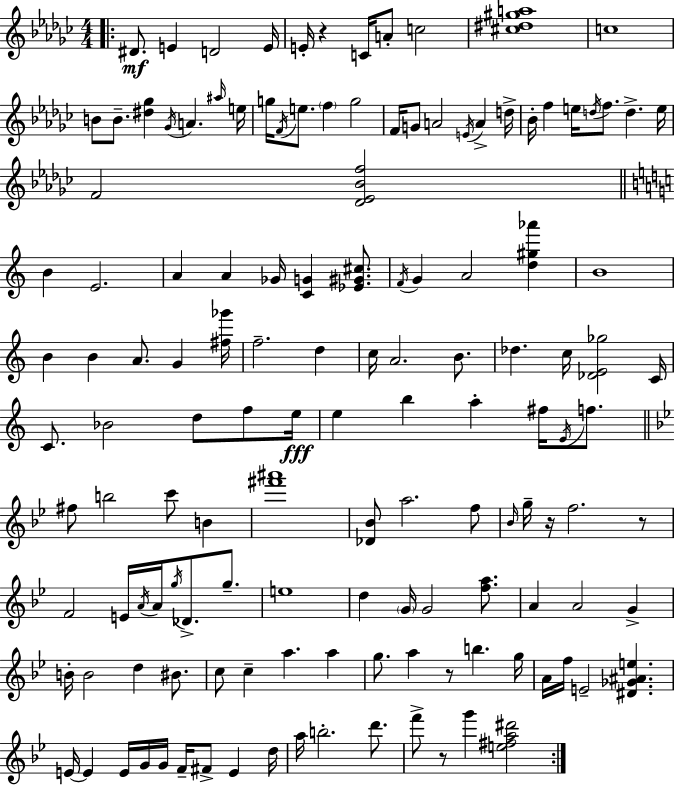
D#4/e. E4/q D4/h E4/s E4/s R/q C4/s A4/e C5/h [C#5,D#5,G#5,A5]/w C5/w B4/e B4/e. [D#5,Gb5]/q {Gb4/s} A4/q. {A#5/s} E5/s G5/s {F4/s} E5/e. F5/q G5/h F4/s G4/e A4/h {E4/s} A4/q D5/s Bb4/s F5/q E5/s {D5/s} F5/e. D5/q. E5/s F4/h [Db4,Eb4,Bb4,F5]/h B4/q E4/h. A4/q A4/q Gb4/s [C4,G4]/q [Eb4,G#4,C#5]/e. {F4/s} G4/q A4/h [D5,G#5,Ab6]/q B4/w B4/q B4/q A4/e. G4/q [F#5,Gb6]/s F5/h. D5/q C5/s A4/h. B4/e. Db5/q. C5/s [Db4,E4,Gb5]/h C4/s C4/e. Bb4/h D5/e F5/e E5/s E5/q B5/q A5/q F#5/s {E4/s} F5/e. F#5/e B5/h C6/e B4/q [F#6,A#6]/w [Db4,Bb4]/e A5/h. F5/e {Bb4/s} G5/s R/s F5/h. R/e F4/h E4/s {A4/s} A4/s {G5/s} Db4/e. G5/e. E5/w D5/q G4/s G4/h [F5,A5]/e. A4/q A4/h G4/q B4/s B4/h D5/q B#4/e. C5/e C5/q A5/q. A5/q G5/e. A5/q R/e B5/q. G5/s A4/s F5/s E4/h [D#4,Gb4,A#4,E5]/q. E4/s E4/q E4/s G4/s G4/s F4/s F#4/e E4/q D5/s A5/s B5/h. D6/e. F6/e R/e G6/q [E5,F#5,A5,D#6]/h